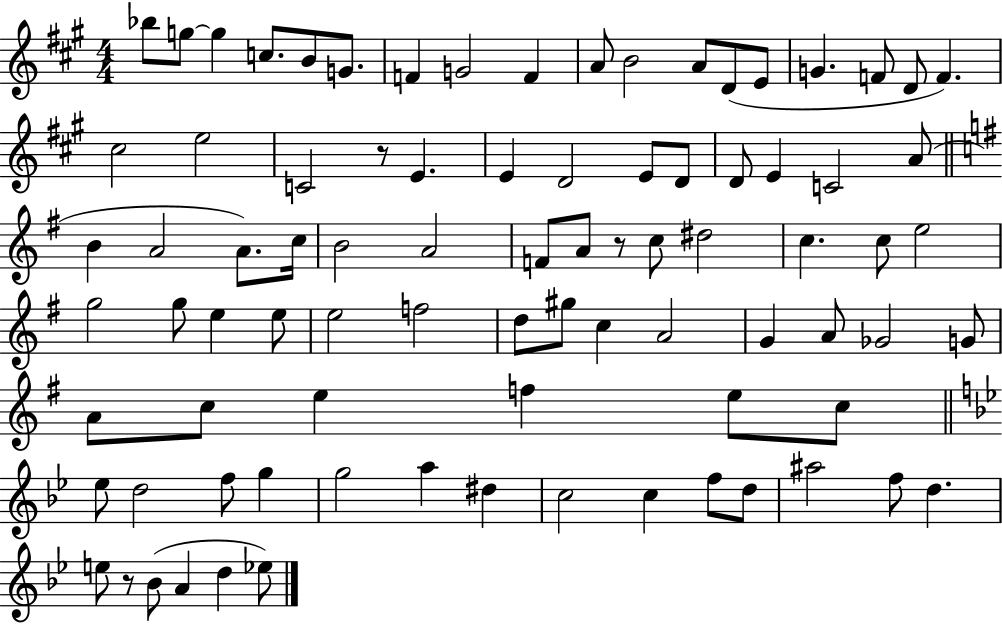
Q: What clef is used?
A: treble